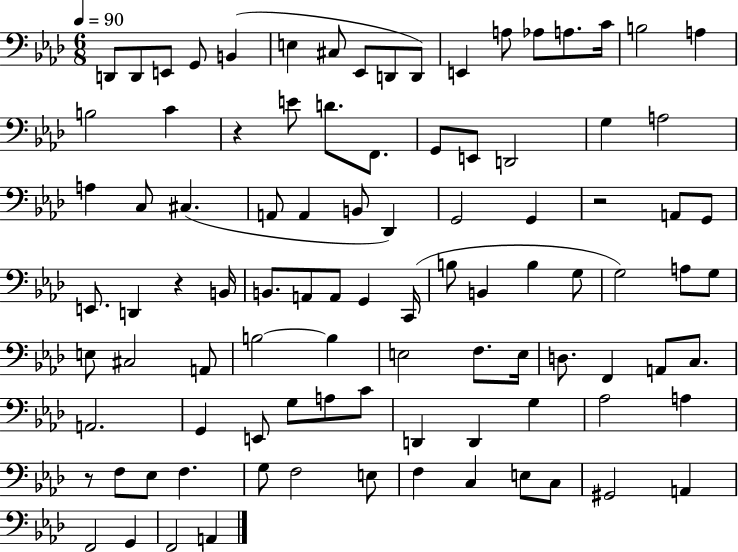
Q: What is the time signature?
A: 6/8